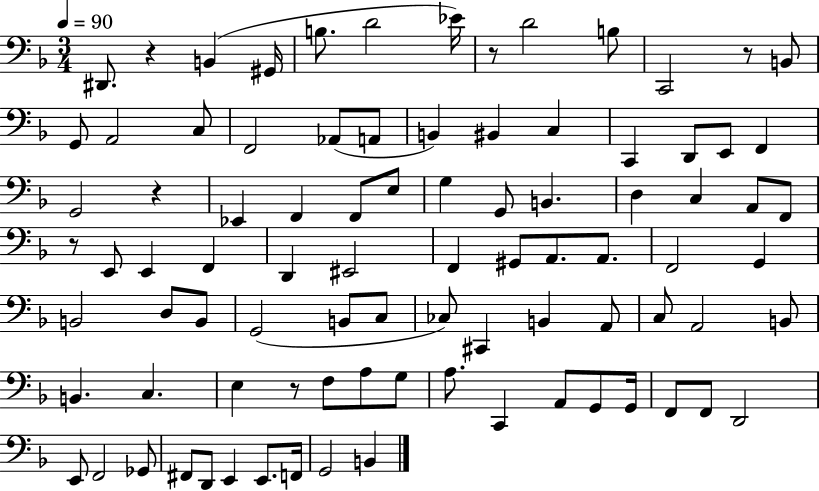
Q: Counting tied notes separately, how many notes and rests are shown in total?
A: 89